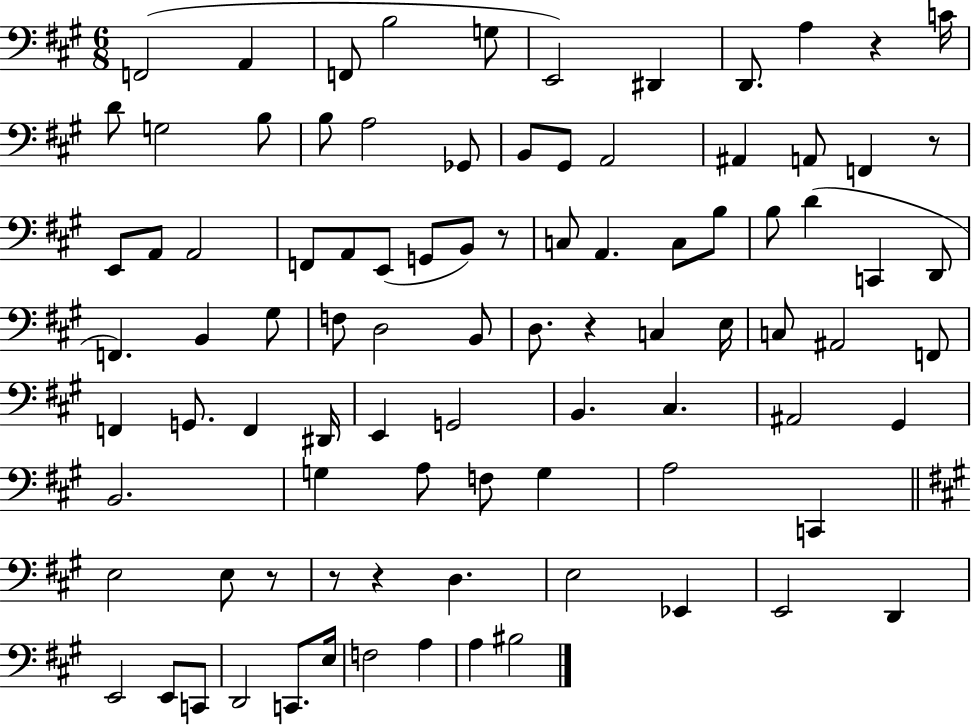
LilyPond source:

{
  \clef bass
  \numericTimeSignature
  \time 6/8
  \key a \major
  f,2( a,4 | f,8 b2 g8 | e,2) dis,4 | d,8. a4 r4 c'16 | \break d'8 g2 b8 | b8 a2 ges,8 | b,8 gis,8 a,2 | ais,4 a,8 f,4 r8 | \break e,8 a,8 a,2 | f,8 a,8 e,8( g,8 b,8) r8 | c8 a,4. c8 b8 | b8 d'4( c,4 d,8 | \break f,4.) b,4 gis8 | f8 d2 b,8 | d8. r4 c4 e16 | c8 ais,2 f,8 | \break f,4 g,8. f,4 dis,16 | e,4 g,2 | b,4. cis4. | ais,2 gis,4 | \break b,2. | g4 a8 f8 g4 | a2 c,4 | \bar "||" \break \key a \major e2 e8 r8 | r8 r4 d4. | e2 ees,4 | e,2 d,4 | \break e,2 e,8 c,8 | d,2 c,8. e16 | f2 a4 | a4 bis2 | \break \bar "|."
}